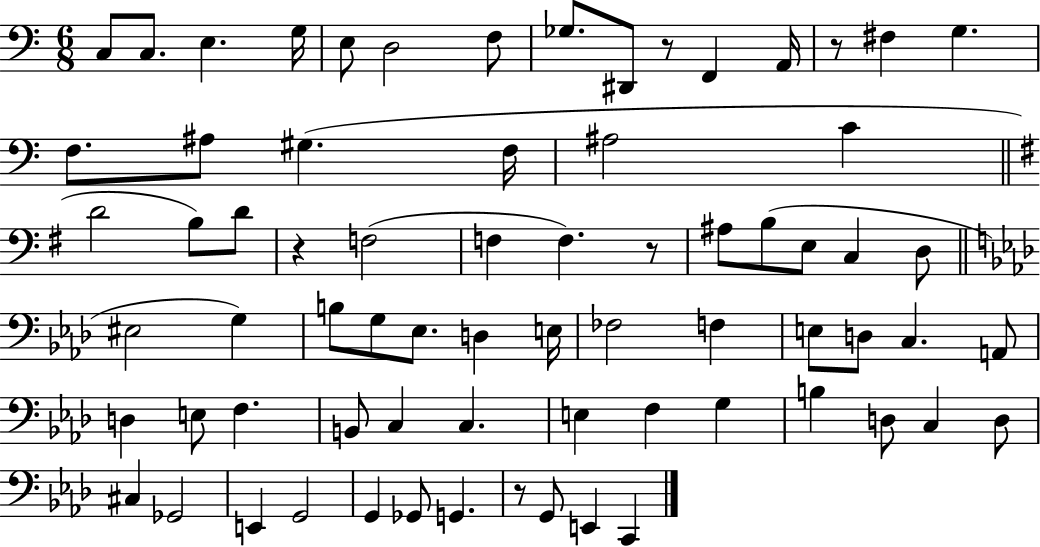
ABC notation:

X:1
T:
M:6/8
L:1/8
K:C clef=bass
C, C,3/2 E,3 G,/2 | E, D,4 F, | _G,3/2 ^D,, z F,,2 A,,/2 | z ^F,2 G,3 |
F,3/2 ^A, (^G,3 F,/2 | ^A,4 C2 ||
K:Em clef=bass
D4 B,) D | z2 (=F,4 | =F,2 =F,3) z | ^A, (B, E, C,2 D, ||
K:Ab clef=bass
^E,4 G,2) | =B, G, E,3/2 =D,2 =E,/2 | _F,4 =F,2 | =E, =D, C,3 =A,, |
=D,2 =E, F,3 | =B,, C,2 C,3 | =E,2 F,2 G,2 | =B,2 =D, C,2 =D, |
^C,2 _G,,4 | =E,,2 G,,4 | G,,2 _G,, =G,,3 | z G,, =E,,2 C,,2 |]